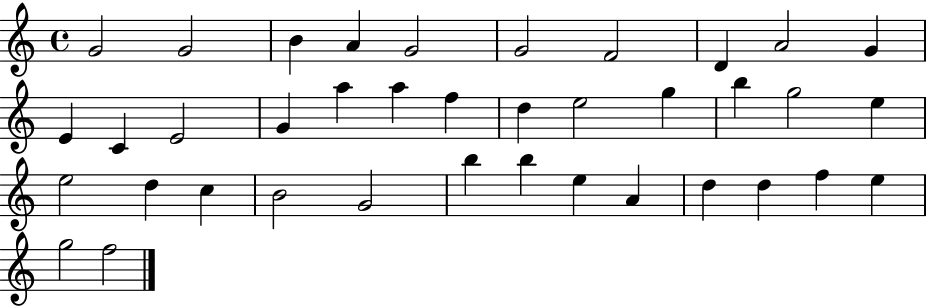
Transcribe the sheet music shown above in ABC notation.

X:1
T:
M:C
L:1/8
K:C
G4 G4 | B2 A2 G4 | G4 F4 | D2 A4 G2 |
E2 C2 E4 | G2 a2 a2 f2 | d2 e4 g2 | b2 g4 e2 |
e4 d2 c2 | B4 G4 | b2 b2 e2 A2 | d2 d2 f2 e2 |
g4 f4 |]